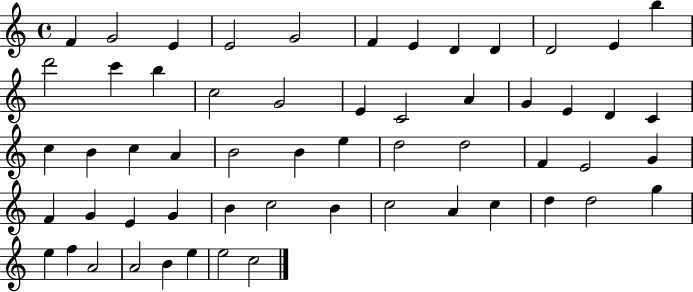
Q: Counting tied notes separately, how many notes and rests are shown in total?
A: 57